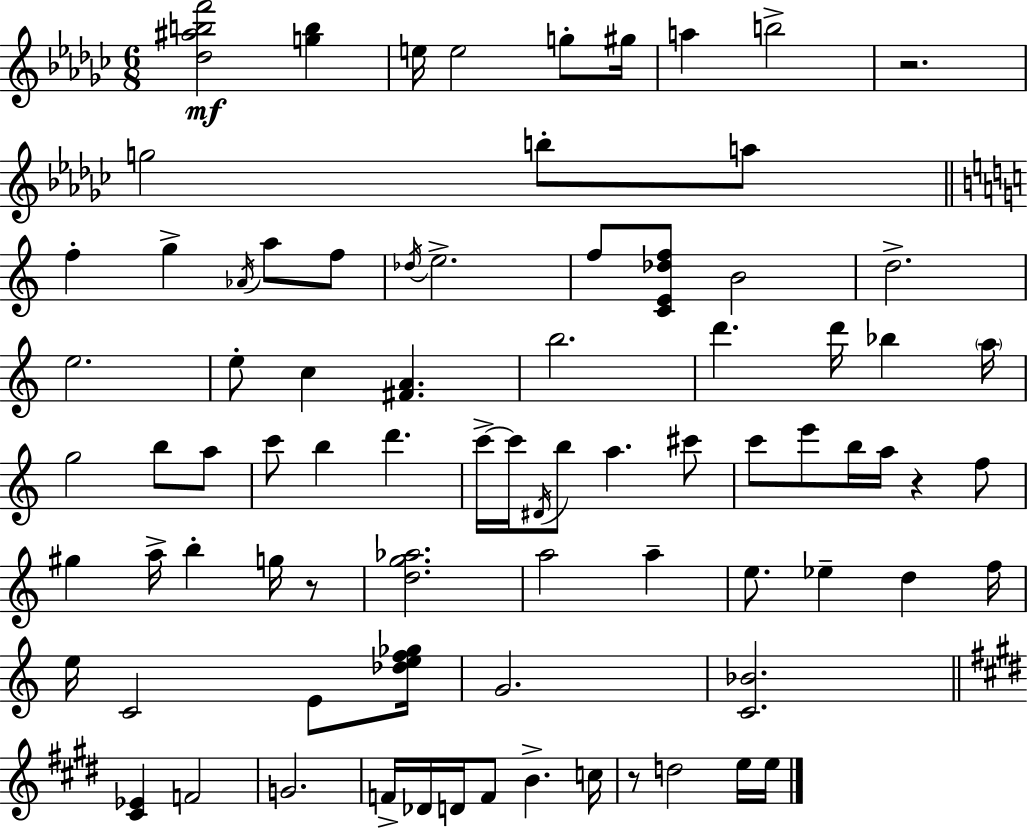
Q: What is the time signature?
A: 6/8